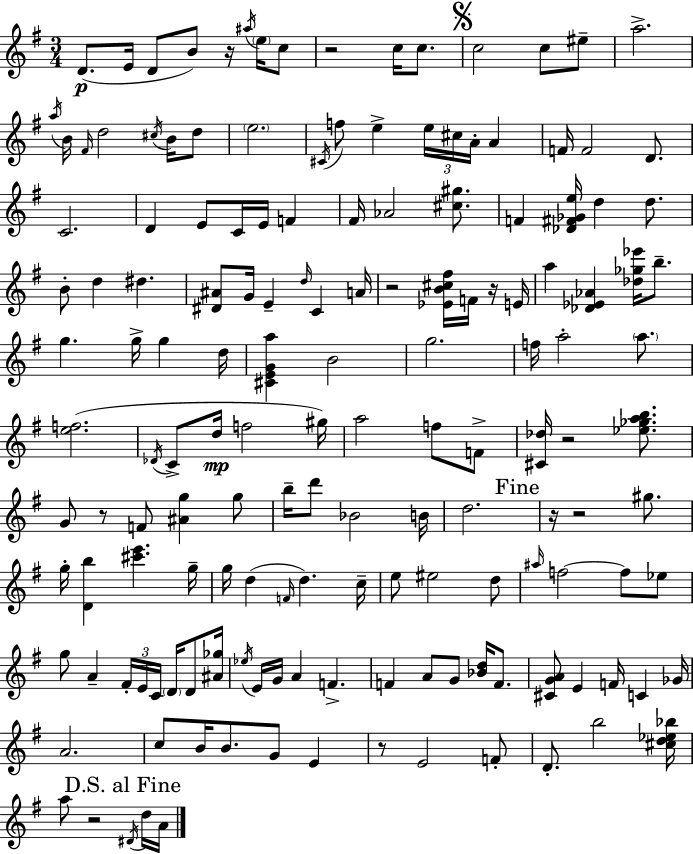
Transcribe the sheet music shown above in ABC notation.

X:1
T:
M:3/4
L:1/8
K:G
(!p!D3/2 E/2 D B) z/2 {/^a/2} e/2 c | z4 c/2 c3/2 !segno!| c4 c !tenuto!^e | !accent!a6 |
{/a/2} B/2 {F/2} d4 {/^c/2} B/2 d | e6 | {/^C/2} =f !accent!e2 (3e/2 ^c/2 .A/2 A2 | =F/2 =F4 D3/2 |
C6 | D2 E C/2 E/2 =F2 | F/2 _A4 [^c^g]3/2 | =F2 [_D^F_Ge]/2 =d2 =d3/2 |
.B d2 ^d3 | [^D^A] G/2 !tenuto!E2 {=d/2} C2 =A/2 | z4 [_EB^cf]/2 =F/2 z/2 =E/2 | a2 [_D_E_A]2 [_d_g_e']/2 !tenuto!b3/2 |
g3 !accent!g/2 g2 d/2 | [^CEGa]2 B4 | g6 | =f/2 .a4 a3/2 |
([e=f]6 | {/_D/2} !accent!C !mp!=d/2 =f4 ^g/2) | a4 =f !accent!=F | [^C_d]/2 z4 [_e_gab]3/2 |
G z =F [^Ag]2 g | !tenuto!b/2 d' _B4 =B/2 | d6 "^Fine"| z/2 z4 ^g3/2 |
.g/2 [Db]2 [^c'e']3 !tenuto!g/2 | g/2 (d2 {=F/2} d3) !tenuto!c/2 | e ^e4 d | {^a/2} =f4- =f _e |
g !tenuto!A2 (3.F/2 E/2 C/2 D/2 D [^A_g]/2 | {/_e/2} =E/2 G/2 A2 !accent!=F3 | =F2 A G [_Bd]/2 =F3/2 | [^CGA] E2 =F/2 =C2 _G/2 |
A6 | c B/2 B3/2 G E2 | z E4 .=F | .D3/2 b4 [^cd_e_b]/2 |
a z4 {/^D/2} =d/2 A/2 "^D.S. al Fine"|]